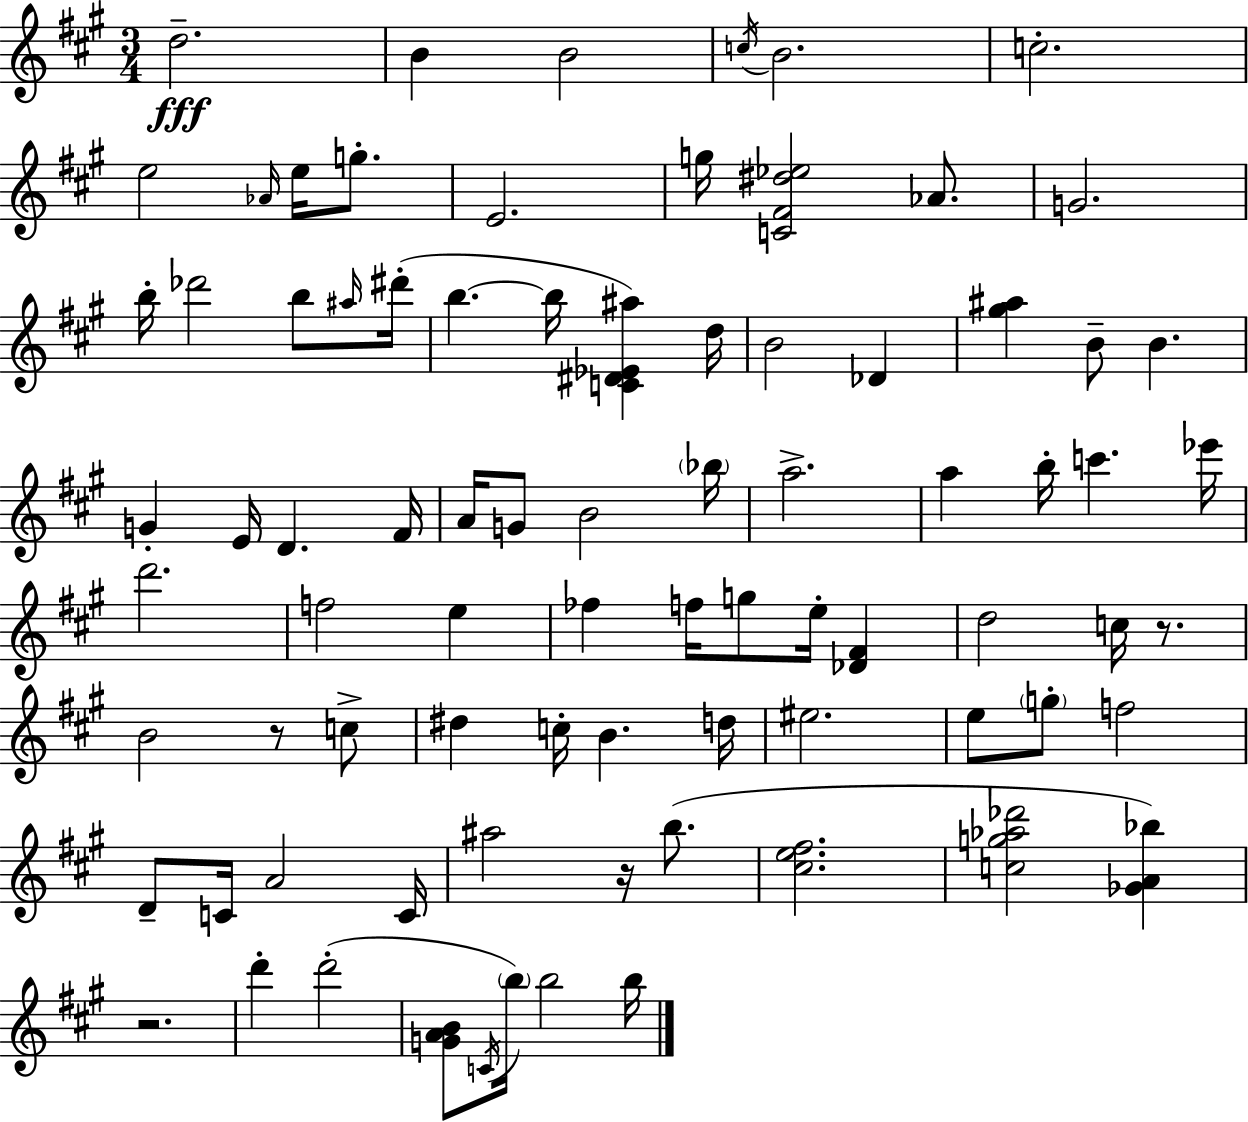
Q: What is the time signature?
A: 3/4